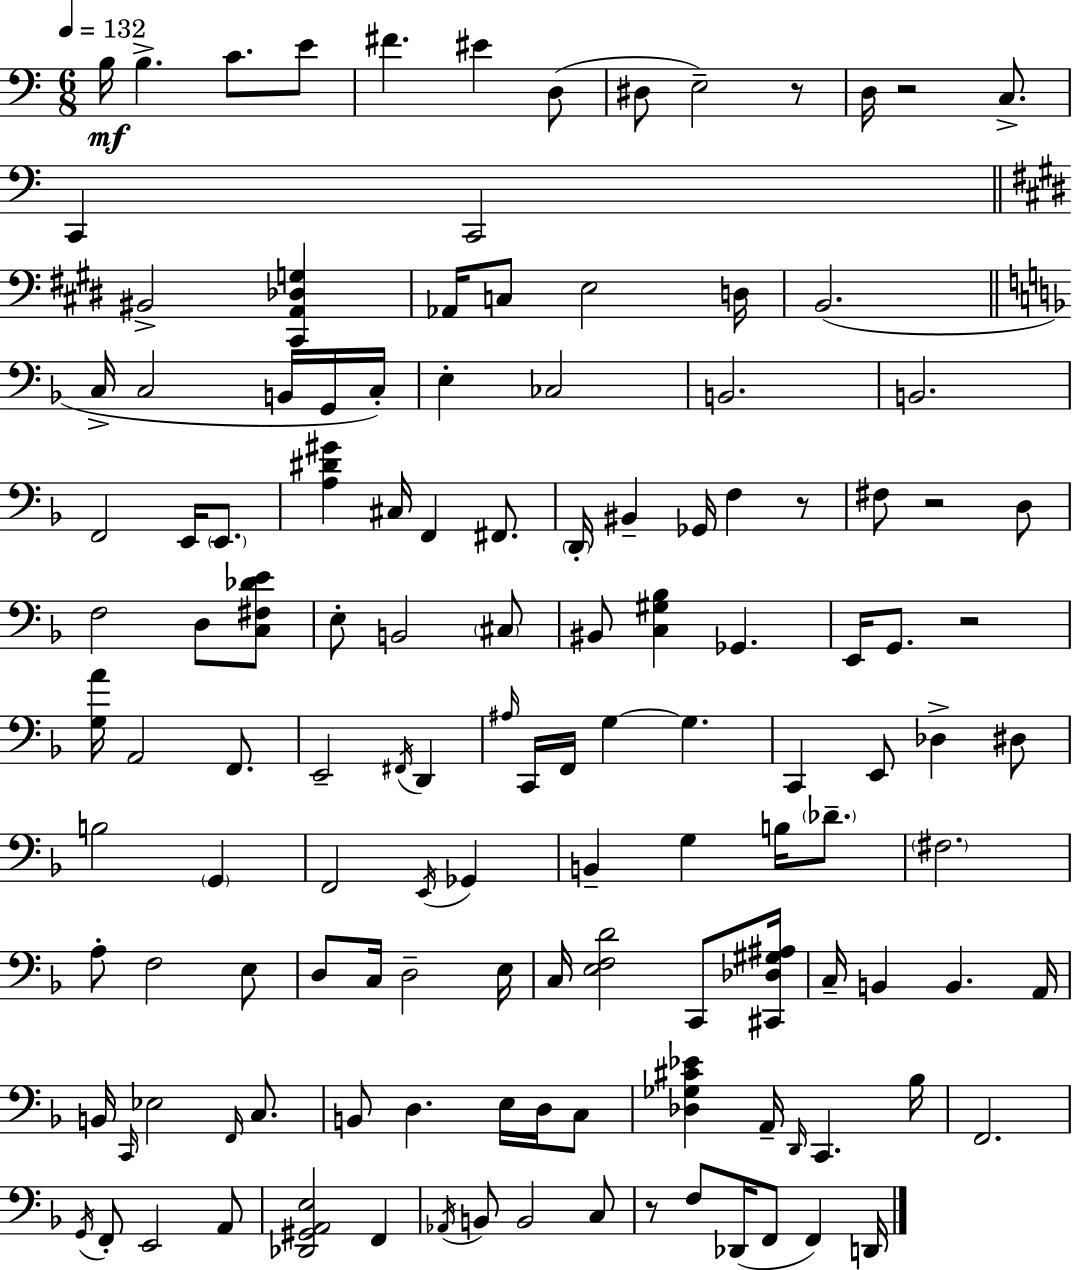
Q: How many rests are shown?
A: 6